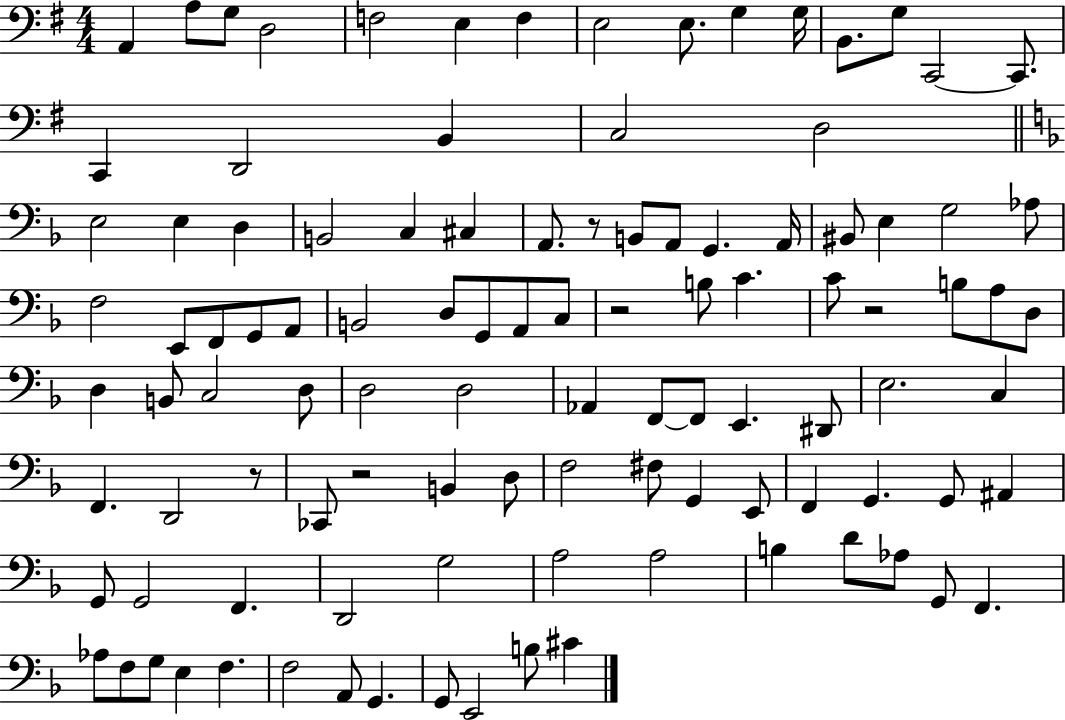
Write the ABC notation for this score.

X:1
T:
M:4/4
L:1/8
K:G clef=bass
A,,2 A, G, D,4 | =F,4 E,2 =F,2 | E,4 E,3/2 G,2 G,/2 | B,,3/2 G, C,,4- C,,3/2 |
C,,2 D,,4 B,,2 | C,4 D,4 ||
K:F clef=bass
E,4 E,2 D,2 | =B,,4 C,2 ^C,2 | A,,3/2 z =B,, A,, G,,3 A,,/2 | ^B,, E,2 G,4 _A, |
F,4 E,, F,, G,, A,, | =B,,4 D, G,, A,, C, | z4 =B, C3 | C z4 =B, A, D, |
D,2 =B,, C,4 D, | D,4 D,4 | _A,,2 F,,- F,, E,,3 ^D,, | E,6 C,2 |
F,,3 D,,4 z | _C,, z4 =B,,2 D, | F,4 ^F, G,,2 E,, | F,,2 G,,3 G,, ^A,,2 |
G,, G,,4 F,,3 | D,,4 G,4 | A,4 A,4 | =B,2 D _A, G,, F,,3 |
_A, F, G, E,2 F,3 | F,4 A,, G,,3 | G,, E,,4 =B, ^C2 |]